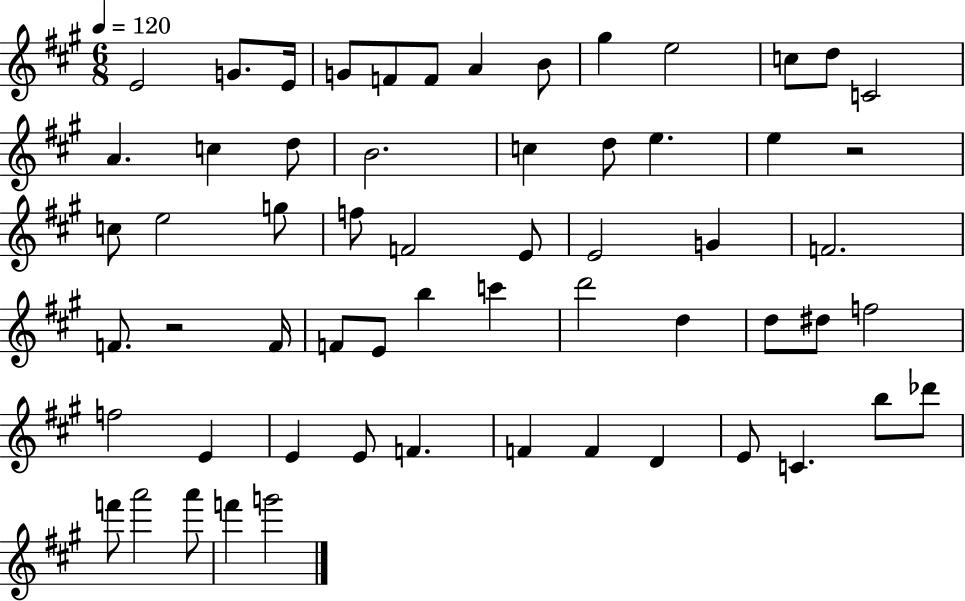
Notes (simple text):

E4/h G4/e. E4/s G4/e F4/e F4/e A4/q B4/e G#5/q E5/h C5/e D5/e C4/h A4/q. C5/q D5/e B4/h. C5/q D5/e E5/q. E5/q R/h C5/e E5/h G5/e F5/e F4/h E4/e E4/h G4/q F4/h. F4/e. R/h F4/s F4/e E4/e B5/q C6/q D6/h D5/q D5/e D#5/e F5/h F5/h E4/q E4/q E4/e F4/q. F4/q F4/q D4/q E4/e C4/q. B5/e Db6/e F6/e A6/h A6/e F6/q G6/h